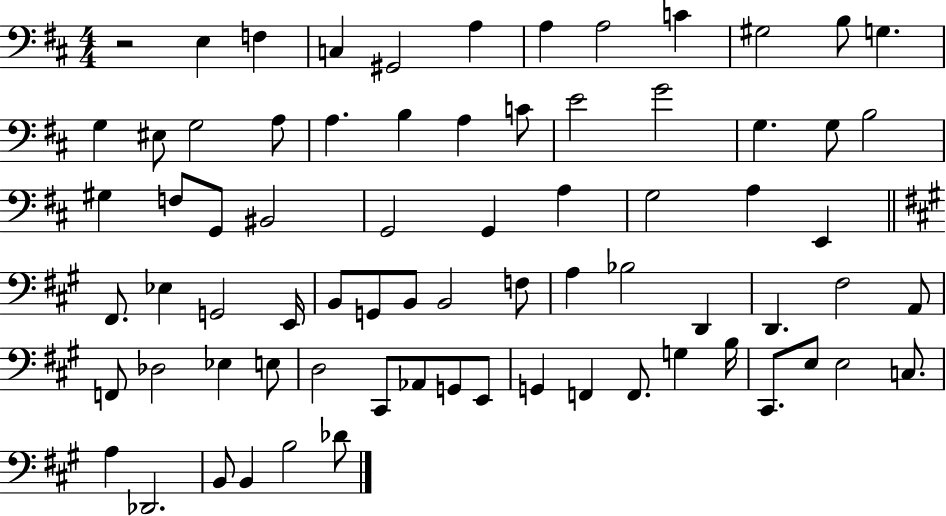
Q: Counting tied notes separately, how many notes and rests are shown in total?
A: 74